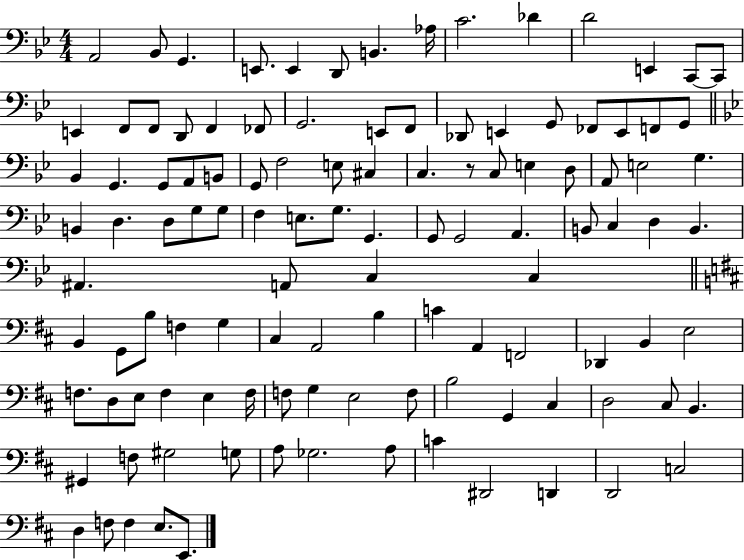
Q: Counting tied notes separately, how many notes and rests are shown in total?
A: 114